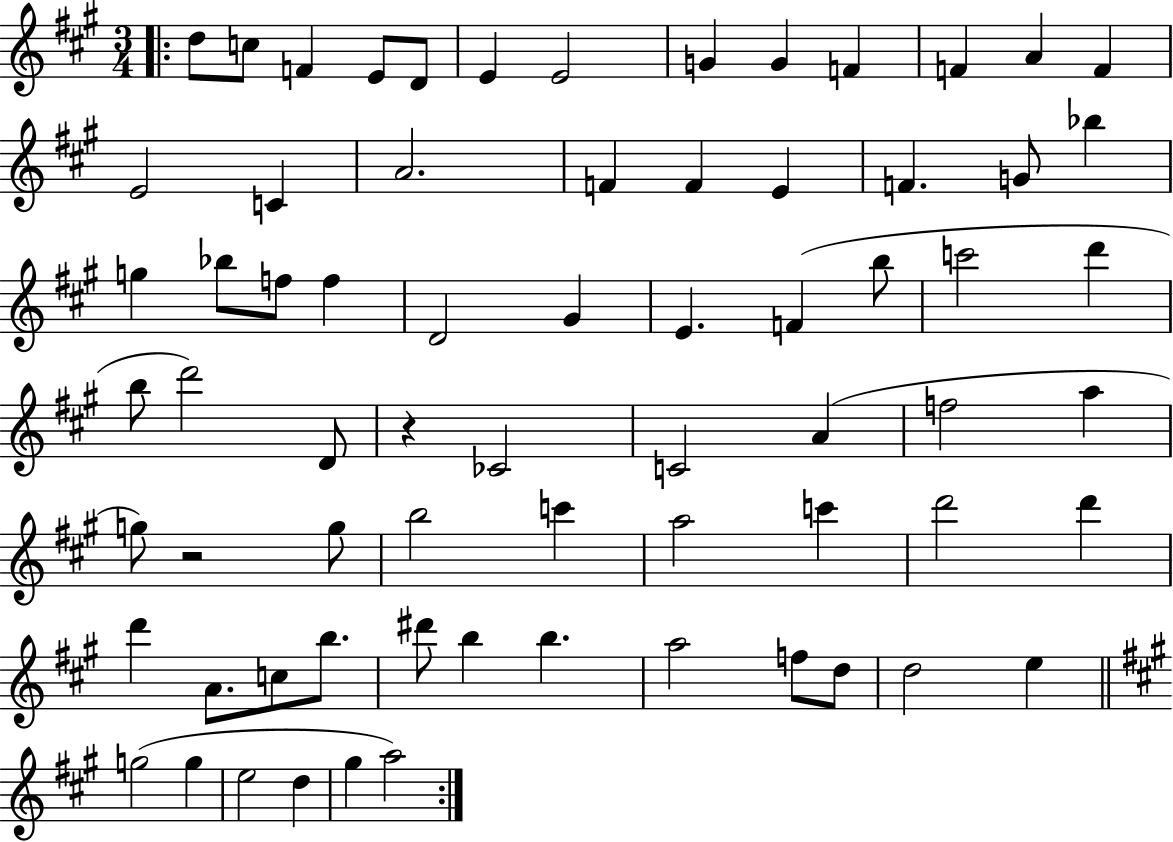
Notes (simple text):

D5/e C5/e F4/q E4/e D4/e E4/q E4/h G4/q G4/q F4/q F4/q A4/q F4/q E4/h C4/q A4/h. F4/q F4/q E4/q F4/q. G4/e Bb5/q G5/q Bb5/e F5/e F5/q D4/h G#4/q E4/q. F4/q B5/e C6/h D6/q B5/e D6/h D4/e R/q Cb4/h C4/h A4/q F5/h A5/q G5/e R/h G5/e B5/h C6/q A5/h C6/q D6/h D6/q D6/q A4/e. C5/e B5/e. D#6/e B5/q B5/q. A5/h F5/e D5/e D5/h E5/q G5/h G5/q E5/h D5/q G#5/q A5/h